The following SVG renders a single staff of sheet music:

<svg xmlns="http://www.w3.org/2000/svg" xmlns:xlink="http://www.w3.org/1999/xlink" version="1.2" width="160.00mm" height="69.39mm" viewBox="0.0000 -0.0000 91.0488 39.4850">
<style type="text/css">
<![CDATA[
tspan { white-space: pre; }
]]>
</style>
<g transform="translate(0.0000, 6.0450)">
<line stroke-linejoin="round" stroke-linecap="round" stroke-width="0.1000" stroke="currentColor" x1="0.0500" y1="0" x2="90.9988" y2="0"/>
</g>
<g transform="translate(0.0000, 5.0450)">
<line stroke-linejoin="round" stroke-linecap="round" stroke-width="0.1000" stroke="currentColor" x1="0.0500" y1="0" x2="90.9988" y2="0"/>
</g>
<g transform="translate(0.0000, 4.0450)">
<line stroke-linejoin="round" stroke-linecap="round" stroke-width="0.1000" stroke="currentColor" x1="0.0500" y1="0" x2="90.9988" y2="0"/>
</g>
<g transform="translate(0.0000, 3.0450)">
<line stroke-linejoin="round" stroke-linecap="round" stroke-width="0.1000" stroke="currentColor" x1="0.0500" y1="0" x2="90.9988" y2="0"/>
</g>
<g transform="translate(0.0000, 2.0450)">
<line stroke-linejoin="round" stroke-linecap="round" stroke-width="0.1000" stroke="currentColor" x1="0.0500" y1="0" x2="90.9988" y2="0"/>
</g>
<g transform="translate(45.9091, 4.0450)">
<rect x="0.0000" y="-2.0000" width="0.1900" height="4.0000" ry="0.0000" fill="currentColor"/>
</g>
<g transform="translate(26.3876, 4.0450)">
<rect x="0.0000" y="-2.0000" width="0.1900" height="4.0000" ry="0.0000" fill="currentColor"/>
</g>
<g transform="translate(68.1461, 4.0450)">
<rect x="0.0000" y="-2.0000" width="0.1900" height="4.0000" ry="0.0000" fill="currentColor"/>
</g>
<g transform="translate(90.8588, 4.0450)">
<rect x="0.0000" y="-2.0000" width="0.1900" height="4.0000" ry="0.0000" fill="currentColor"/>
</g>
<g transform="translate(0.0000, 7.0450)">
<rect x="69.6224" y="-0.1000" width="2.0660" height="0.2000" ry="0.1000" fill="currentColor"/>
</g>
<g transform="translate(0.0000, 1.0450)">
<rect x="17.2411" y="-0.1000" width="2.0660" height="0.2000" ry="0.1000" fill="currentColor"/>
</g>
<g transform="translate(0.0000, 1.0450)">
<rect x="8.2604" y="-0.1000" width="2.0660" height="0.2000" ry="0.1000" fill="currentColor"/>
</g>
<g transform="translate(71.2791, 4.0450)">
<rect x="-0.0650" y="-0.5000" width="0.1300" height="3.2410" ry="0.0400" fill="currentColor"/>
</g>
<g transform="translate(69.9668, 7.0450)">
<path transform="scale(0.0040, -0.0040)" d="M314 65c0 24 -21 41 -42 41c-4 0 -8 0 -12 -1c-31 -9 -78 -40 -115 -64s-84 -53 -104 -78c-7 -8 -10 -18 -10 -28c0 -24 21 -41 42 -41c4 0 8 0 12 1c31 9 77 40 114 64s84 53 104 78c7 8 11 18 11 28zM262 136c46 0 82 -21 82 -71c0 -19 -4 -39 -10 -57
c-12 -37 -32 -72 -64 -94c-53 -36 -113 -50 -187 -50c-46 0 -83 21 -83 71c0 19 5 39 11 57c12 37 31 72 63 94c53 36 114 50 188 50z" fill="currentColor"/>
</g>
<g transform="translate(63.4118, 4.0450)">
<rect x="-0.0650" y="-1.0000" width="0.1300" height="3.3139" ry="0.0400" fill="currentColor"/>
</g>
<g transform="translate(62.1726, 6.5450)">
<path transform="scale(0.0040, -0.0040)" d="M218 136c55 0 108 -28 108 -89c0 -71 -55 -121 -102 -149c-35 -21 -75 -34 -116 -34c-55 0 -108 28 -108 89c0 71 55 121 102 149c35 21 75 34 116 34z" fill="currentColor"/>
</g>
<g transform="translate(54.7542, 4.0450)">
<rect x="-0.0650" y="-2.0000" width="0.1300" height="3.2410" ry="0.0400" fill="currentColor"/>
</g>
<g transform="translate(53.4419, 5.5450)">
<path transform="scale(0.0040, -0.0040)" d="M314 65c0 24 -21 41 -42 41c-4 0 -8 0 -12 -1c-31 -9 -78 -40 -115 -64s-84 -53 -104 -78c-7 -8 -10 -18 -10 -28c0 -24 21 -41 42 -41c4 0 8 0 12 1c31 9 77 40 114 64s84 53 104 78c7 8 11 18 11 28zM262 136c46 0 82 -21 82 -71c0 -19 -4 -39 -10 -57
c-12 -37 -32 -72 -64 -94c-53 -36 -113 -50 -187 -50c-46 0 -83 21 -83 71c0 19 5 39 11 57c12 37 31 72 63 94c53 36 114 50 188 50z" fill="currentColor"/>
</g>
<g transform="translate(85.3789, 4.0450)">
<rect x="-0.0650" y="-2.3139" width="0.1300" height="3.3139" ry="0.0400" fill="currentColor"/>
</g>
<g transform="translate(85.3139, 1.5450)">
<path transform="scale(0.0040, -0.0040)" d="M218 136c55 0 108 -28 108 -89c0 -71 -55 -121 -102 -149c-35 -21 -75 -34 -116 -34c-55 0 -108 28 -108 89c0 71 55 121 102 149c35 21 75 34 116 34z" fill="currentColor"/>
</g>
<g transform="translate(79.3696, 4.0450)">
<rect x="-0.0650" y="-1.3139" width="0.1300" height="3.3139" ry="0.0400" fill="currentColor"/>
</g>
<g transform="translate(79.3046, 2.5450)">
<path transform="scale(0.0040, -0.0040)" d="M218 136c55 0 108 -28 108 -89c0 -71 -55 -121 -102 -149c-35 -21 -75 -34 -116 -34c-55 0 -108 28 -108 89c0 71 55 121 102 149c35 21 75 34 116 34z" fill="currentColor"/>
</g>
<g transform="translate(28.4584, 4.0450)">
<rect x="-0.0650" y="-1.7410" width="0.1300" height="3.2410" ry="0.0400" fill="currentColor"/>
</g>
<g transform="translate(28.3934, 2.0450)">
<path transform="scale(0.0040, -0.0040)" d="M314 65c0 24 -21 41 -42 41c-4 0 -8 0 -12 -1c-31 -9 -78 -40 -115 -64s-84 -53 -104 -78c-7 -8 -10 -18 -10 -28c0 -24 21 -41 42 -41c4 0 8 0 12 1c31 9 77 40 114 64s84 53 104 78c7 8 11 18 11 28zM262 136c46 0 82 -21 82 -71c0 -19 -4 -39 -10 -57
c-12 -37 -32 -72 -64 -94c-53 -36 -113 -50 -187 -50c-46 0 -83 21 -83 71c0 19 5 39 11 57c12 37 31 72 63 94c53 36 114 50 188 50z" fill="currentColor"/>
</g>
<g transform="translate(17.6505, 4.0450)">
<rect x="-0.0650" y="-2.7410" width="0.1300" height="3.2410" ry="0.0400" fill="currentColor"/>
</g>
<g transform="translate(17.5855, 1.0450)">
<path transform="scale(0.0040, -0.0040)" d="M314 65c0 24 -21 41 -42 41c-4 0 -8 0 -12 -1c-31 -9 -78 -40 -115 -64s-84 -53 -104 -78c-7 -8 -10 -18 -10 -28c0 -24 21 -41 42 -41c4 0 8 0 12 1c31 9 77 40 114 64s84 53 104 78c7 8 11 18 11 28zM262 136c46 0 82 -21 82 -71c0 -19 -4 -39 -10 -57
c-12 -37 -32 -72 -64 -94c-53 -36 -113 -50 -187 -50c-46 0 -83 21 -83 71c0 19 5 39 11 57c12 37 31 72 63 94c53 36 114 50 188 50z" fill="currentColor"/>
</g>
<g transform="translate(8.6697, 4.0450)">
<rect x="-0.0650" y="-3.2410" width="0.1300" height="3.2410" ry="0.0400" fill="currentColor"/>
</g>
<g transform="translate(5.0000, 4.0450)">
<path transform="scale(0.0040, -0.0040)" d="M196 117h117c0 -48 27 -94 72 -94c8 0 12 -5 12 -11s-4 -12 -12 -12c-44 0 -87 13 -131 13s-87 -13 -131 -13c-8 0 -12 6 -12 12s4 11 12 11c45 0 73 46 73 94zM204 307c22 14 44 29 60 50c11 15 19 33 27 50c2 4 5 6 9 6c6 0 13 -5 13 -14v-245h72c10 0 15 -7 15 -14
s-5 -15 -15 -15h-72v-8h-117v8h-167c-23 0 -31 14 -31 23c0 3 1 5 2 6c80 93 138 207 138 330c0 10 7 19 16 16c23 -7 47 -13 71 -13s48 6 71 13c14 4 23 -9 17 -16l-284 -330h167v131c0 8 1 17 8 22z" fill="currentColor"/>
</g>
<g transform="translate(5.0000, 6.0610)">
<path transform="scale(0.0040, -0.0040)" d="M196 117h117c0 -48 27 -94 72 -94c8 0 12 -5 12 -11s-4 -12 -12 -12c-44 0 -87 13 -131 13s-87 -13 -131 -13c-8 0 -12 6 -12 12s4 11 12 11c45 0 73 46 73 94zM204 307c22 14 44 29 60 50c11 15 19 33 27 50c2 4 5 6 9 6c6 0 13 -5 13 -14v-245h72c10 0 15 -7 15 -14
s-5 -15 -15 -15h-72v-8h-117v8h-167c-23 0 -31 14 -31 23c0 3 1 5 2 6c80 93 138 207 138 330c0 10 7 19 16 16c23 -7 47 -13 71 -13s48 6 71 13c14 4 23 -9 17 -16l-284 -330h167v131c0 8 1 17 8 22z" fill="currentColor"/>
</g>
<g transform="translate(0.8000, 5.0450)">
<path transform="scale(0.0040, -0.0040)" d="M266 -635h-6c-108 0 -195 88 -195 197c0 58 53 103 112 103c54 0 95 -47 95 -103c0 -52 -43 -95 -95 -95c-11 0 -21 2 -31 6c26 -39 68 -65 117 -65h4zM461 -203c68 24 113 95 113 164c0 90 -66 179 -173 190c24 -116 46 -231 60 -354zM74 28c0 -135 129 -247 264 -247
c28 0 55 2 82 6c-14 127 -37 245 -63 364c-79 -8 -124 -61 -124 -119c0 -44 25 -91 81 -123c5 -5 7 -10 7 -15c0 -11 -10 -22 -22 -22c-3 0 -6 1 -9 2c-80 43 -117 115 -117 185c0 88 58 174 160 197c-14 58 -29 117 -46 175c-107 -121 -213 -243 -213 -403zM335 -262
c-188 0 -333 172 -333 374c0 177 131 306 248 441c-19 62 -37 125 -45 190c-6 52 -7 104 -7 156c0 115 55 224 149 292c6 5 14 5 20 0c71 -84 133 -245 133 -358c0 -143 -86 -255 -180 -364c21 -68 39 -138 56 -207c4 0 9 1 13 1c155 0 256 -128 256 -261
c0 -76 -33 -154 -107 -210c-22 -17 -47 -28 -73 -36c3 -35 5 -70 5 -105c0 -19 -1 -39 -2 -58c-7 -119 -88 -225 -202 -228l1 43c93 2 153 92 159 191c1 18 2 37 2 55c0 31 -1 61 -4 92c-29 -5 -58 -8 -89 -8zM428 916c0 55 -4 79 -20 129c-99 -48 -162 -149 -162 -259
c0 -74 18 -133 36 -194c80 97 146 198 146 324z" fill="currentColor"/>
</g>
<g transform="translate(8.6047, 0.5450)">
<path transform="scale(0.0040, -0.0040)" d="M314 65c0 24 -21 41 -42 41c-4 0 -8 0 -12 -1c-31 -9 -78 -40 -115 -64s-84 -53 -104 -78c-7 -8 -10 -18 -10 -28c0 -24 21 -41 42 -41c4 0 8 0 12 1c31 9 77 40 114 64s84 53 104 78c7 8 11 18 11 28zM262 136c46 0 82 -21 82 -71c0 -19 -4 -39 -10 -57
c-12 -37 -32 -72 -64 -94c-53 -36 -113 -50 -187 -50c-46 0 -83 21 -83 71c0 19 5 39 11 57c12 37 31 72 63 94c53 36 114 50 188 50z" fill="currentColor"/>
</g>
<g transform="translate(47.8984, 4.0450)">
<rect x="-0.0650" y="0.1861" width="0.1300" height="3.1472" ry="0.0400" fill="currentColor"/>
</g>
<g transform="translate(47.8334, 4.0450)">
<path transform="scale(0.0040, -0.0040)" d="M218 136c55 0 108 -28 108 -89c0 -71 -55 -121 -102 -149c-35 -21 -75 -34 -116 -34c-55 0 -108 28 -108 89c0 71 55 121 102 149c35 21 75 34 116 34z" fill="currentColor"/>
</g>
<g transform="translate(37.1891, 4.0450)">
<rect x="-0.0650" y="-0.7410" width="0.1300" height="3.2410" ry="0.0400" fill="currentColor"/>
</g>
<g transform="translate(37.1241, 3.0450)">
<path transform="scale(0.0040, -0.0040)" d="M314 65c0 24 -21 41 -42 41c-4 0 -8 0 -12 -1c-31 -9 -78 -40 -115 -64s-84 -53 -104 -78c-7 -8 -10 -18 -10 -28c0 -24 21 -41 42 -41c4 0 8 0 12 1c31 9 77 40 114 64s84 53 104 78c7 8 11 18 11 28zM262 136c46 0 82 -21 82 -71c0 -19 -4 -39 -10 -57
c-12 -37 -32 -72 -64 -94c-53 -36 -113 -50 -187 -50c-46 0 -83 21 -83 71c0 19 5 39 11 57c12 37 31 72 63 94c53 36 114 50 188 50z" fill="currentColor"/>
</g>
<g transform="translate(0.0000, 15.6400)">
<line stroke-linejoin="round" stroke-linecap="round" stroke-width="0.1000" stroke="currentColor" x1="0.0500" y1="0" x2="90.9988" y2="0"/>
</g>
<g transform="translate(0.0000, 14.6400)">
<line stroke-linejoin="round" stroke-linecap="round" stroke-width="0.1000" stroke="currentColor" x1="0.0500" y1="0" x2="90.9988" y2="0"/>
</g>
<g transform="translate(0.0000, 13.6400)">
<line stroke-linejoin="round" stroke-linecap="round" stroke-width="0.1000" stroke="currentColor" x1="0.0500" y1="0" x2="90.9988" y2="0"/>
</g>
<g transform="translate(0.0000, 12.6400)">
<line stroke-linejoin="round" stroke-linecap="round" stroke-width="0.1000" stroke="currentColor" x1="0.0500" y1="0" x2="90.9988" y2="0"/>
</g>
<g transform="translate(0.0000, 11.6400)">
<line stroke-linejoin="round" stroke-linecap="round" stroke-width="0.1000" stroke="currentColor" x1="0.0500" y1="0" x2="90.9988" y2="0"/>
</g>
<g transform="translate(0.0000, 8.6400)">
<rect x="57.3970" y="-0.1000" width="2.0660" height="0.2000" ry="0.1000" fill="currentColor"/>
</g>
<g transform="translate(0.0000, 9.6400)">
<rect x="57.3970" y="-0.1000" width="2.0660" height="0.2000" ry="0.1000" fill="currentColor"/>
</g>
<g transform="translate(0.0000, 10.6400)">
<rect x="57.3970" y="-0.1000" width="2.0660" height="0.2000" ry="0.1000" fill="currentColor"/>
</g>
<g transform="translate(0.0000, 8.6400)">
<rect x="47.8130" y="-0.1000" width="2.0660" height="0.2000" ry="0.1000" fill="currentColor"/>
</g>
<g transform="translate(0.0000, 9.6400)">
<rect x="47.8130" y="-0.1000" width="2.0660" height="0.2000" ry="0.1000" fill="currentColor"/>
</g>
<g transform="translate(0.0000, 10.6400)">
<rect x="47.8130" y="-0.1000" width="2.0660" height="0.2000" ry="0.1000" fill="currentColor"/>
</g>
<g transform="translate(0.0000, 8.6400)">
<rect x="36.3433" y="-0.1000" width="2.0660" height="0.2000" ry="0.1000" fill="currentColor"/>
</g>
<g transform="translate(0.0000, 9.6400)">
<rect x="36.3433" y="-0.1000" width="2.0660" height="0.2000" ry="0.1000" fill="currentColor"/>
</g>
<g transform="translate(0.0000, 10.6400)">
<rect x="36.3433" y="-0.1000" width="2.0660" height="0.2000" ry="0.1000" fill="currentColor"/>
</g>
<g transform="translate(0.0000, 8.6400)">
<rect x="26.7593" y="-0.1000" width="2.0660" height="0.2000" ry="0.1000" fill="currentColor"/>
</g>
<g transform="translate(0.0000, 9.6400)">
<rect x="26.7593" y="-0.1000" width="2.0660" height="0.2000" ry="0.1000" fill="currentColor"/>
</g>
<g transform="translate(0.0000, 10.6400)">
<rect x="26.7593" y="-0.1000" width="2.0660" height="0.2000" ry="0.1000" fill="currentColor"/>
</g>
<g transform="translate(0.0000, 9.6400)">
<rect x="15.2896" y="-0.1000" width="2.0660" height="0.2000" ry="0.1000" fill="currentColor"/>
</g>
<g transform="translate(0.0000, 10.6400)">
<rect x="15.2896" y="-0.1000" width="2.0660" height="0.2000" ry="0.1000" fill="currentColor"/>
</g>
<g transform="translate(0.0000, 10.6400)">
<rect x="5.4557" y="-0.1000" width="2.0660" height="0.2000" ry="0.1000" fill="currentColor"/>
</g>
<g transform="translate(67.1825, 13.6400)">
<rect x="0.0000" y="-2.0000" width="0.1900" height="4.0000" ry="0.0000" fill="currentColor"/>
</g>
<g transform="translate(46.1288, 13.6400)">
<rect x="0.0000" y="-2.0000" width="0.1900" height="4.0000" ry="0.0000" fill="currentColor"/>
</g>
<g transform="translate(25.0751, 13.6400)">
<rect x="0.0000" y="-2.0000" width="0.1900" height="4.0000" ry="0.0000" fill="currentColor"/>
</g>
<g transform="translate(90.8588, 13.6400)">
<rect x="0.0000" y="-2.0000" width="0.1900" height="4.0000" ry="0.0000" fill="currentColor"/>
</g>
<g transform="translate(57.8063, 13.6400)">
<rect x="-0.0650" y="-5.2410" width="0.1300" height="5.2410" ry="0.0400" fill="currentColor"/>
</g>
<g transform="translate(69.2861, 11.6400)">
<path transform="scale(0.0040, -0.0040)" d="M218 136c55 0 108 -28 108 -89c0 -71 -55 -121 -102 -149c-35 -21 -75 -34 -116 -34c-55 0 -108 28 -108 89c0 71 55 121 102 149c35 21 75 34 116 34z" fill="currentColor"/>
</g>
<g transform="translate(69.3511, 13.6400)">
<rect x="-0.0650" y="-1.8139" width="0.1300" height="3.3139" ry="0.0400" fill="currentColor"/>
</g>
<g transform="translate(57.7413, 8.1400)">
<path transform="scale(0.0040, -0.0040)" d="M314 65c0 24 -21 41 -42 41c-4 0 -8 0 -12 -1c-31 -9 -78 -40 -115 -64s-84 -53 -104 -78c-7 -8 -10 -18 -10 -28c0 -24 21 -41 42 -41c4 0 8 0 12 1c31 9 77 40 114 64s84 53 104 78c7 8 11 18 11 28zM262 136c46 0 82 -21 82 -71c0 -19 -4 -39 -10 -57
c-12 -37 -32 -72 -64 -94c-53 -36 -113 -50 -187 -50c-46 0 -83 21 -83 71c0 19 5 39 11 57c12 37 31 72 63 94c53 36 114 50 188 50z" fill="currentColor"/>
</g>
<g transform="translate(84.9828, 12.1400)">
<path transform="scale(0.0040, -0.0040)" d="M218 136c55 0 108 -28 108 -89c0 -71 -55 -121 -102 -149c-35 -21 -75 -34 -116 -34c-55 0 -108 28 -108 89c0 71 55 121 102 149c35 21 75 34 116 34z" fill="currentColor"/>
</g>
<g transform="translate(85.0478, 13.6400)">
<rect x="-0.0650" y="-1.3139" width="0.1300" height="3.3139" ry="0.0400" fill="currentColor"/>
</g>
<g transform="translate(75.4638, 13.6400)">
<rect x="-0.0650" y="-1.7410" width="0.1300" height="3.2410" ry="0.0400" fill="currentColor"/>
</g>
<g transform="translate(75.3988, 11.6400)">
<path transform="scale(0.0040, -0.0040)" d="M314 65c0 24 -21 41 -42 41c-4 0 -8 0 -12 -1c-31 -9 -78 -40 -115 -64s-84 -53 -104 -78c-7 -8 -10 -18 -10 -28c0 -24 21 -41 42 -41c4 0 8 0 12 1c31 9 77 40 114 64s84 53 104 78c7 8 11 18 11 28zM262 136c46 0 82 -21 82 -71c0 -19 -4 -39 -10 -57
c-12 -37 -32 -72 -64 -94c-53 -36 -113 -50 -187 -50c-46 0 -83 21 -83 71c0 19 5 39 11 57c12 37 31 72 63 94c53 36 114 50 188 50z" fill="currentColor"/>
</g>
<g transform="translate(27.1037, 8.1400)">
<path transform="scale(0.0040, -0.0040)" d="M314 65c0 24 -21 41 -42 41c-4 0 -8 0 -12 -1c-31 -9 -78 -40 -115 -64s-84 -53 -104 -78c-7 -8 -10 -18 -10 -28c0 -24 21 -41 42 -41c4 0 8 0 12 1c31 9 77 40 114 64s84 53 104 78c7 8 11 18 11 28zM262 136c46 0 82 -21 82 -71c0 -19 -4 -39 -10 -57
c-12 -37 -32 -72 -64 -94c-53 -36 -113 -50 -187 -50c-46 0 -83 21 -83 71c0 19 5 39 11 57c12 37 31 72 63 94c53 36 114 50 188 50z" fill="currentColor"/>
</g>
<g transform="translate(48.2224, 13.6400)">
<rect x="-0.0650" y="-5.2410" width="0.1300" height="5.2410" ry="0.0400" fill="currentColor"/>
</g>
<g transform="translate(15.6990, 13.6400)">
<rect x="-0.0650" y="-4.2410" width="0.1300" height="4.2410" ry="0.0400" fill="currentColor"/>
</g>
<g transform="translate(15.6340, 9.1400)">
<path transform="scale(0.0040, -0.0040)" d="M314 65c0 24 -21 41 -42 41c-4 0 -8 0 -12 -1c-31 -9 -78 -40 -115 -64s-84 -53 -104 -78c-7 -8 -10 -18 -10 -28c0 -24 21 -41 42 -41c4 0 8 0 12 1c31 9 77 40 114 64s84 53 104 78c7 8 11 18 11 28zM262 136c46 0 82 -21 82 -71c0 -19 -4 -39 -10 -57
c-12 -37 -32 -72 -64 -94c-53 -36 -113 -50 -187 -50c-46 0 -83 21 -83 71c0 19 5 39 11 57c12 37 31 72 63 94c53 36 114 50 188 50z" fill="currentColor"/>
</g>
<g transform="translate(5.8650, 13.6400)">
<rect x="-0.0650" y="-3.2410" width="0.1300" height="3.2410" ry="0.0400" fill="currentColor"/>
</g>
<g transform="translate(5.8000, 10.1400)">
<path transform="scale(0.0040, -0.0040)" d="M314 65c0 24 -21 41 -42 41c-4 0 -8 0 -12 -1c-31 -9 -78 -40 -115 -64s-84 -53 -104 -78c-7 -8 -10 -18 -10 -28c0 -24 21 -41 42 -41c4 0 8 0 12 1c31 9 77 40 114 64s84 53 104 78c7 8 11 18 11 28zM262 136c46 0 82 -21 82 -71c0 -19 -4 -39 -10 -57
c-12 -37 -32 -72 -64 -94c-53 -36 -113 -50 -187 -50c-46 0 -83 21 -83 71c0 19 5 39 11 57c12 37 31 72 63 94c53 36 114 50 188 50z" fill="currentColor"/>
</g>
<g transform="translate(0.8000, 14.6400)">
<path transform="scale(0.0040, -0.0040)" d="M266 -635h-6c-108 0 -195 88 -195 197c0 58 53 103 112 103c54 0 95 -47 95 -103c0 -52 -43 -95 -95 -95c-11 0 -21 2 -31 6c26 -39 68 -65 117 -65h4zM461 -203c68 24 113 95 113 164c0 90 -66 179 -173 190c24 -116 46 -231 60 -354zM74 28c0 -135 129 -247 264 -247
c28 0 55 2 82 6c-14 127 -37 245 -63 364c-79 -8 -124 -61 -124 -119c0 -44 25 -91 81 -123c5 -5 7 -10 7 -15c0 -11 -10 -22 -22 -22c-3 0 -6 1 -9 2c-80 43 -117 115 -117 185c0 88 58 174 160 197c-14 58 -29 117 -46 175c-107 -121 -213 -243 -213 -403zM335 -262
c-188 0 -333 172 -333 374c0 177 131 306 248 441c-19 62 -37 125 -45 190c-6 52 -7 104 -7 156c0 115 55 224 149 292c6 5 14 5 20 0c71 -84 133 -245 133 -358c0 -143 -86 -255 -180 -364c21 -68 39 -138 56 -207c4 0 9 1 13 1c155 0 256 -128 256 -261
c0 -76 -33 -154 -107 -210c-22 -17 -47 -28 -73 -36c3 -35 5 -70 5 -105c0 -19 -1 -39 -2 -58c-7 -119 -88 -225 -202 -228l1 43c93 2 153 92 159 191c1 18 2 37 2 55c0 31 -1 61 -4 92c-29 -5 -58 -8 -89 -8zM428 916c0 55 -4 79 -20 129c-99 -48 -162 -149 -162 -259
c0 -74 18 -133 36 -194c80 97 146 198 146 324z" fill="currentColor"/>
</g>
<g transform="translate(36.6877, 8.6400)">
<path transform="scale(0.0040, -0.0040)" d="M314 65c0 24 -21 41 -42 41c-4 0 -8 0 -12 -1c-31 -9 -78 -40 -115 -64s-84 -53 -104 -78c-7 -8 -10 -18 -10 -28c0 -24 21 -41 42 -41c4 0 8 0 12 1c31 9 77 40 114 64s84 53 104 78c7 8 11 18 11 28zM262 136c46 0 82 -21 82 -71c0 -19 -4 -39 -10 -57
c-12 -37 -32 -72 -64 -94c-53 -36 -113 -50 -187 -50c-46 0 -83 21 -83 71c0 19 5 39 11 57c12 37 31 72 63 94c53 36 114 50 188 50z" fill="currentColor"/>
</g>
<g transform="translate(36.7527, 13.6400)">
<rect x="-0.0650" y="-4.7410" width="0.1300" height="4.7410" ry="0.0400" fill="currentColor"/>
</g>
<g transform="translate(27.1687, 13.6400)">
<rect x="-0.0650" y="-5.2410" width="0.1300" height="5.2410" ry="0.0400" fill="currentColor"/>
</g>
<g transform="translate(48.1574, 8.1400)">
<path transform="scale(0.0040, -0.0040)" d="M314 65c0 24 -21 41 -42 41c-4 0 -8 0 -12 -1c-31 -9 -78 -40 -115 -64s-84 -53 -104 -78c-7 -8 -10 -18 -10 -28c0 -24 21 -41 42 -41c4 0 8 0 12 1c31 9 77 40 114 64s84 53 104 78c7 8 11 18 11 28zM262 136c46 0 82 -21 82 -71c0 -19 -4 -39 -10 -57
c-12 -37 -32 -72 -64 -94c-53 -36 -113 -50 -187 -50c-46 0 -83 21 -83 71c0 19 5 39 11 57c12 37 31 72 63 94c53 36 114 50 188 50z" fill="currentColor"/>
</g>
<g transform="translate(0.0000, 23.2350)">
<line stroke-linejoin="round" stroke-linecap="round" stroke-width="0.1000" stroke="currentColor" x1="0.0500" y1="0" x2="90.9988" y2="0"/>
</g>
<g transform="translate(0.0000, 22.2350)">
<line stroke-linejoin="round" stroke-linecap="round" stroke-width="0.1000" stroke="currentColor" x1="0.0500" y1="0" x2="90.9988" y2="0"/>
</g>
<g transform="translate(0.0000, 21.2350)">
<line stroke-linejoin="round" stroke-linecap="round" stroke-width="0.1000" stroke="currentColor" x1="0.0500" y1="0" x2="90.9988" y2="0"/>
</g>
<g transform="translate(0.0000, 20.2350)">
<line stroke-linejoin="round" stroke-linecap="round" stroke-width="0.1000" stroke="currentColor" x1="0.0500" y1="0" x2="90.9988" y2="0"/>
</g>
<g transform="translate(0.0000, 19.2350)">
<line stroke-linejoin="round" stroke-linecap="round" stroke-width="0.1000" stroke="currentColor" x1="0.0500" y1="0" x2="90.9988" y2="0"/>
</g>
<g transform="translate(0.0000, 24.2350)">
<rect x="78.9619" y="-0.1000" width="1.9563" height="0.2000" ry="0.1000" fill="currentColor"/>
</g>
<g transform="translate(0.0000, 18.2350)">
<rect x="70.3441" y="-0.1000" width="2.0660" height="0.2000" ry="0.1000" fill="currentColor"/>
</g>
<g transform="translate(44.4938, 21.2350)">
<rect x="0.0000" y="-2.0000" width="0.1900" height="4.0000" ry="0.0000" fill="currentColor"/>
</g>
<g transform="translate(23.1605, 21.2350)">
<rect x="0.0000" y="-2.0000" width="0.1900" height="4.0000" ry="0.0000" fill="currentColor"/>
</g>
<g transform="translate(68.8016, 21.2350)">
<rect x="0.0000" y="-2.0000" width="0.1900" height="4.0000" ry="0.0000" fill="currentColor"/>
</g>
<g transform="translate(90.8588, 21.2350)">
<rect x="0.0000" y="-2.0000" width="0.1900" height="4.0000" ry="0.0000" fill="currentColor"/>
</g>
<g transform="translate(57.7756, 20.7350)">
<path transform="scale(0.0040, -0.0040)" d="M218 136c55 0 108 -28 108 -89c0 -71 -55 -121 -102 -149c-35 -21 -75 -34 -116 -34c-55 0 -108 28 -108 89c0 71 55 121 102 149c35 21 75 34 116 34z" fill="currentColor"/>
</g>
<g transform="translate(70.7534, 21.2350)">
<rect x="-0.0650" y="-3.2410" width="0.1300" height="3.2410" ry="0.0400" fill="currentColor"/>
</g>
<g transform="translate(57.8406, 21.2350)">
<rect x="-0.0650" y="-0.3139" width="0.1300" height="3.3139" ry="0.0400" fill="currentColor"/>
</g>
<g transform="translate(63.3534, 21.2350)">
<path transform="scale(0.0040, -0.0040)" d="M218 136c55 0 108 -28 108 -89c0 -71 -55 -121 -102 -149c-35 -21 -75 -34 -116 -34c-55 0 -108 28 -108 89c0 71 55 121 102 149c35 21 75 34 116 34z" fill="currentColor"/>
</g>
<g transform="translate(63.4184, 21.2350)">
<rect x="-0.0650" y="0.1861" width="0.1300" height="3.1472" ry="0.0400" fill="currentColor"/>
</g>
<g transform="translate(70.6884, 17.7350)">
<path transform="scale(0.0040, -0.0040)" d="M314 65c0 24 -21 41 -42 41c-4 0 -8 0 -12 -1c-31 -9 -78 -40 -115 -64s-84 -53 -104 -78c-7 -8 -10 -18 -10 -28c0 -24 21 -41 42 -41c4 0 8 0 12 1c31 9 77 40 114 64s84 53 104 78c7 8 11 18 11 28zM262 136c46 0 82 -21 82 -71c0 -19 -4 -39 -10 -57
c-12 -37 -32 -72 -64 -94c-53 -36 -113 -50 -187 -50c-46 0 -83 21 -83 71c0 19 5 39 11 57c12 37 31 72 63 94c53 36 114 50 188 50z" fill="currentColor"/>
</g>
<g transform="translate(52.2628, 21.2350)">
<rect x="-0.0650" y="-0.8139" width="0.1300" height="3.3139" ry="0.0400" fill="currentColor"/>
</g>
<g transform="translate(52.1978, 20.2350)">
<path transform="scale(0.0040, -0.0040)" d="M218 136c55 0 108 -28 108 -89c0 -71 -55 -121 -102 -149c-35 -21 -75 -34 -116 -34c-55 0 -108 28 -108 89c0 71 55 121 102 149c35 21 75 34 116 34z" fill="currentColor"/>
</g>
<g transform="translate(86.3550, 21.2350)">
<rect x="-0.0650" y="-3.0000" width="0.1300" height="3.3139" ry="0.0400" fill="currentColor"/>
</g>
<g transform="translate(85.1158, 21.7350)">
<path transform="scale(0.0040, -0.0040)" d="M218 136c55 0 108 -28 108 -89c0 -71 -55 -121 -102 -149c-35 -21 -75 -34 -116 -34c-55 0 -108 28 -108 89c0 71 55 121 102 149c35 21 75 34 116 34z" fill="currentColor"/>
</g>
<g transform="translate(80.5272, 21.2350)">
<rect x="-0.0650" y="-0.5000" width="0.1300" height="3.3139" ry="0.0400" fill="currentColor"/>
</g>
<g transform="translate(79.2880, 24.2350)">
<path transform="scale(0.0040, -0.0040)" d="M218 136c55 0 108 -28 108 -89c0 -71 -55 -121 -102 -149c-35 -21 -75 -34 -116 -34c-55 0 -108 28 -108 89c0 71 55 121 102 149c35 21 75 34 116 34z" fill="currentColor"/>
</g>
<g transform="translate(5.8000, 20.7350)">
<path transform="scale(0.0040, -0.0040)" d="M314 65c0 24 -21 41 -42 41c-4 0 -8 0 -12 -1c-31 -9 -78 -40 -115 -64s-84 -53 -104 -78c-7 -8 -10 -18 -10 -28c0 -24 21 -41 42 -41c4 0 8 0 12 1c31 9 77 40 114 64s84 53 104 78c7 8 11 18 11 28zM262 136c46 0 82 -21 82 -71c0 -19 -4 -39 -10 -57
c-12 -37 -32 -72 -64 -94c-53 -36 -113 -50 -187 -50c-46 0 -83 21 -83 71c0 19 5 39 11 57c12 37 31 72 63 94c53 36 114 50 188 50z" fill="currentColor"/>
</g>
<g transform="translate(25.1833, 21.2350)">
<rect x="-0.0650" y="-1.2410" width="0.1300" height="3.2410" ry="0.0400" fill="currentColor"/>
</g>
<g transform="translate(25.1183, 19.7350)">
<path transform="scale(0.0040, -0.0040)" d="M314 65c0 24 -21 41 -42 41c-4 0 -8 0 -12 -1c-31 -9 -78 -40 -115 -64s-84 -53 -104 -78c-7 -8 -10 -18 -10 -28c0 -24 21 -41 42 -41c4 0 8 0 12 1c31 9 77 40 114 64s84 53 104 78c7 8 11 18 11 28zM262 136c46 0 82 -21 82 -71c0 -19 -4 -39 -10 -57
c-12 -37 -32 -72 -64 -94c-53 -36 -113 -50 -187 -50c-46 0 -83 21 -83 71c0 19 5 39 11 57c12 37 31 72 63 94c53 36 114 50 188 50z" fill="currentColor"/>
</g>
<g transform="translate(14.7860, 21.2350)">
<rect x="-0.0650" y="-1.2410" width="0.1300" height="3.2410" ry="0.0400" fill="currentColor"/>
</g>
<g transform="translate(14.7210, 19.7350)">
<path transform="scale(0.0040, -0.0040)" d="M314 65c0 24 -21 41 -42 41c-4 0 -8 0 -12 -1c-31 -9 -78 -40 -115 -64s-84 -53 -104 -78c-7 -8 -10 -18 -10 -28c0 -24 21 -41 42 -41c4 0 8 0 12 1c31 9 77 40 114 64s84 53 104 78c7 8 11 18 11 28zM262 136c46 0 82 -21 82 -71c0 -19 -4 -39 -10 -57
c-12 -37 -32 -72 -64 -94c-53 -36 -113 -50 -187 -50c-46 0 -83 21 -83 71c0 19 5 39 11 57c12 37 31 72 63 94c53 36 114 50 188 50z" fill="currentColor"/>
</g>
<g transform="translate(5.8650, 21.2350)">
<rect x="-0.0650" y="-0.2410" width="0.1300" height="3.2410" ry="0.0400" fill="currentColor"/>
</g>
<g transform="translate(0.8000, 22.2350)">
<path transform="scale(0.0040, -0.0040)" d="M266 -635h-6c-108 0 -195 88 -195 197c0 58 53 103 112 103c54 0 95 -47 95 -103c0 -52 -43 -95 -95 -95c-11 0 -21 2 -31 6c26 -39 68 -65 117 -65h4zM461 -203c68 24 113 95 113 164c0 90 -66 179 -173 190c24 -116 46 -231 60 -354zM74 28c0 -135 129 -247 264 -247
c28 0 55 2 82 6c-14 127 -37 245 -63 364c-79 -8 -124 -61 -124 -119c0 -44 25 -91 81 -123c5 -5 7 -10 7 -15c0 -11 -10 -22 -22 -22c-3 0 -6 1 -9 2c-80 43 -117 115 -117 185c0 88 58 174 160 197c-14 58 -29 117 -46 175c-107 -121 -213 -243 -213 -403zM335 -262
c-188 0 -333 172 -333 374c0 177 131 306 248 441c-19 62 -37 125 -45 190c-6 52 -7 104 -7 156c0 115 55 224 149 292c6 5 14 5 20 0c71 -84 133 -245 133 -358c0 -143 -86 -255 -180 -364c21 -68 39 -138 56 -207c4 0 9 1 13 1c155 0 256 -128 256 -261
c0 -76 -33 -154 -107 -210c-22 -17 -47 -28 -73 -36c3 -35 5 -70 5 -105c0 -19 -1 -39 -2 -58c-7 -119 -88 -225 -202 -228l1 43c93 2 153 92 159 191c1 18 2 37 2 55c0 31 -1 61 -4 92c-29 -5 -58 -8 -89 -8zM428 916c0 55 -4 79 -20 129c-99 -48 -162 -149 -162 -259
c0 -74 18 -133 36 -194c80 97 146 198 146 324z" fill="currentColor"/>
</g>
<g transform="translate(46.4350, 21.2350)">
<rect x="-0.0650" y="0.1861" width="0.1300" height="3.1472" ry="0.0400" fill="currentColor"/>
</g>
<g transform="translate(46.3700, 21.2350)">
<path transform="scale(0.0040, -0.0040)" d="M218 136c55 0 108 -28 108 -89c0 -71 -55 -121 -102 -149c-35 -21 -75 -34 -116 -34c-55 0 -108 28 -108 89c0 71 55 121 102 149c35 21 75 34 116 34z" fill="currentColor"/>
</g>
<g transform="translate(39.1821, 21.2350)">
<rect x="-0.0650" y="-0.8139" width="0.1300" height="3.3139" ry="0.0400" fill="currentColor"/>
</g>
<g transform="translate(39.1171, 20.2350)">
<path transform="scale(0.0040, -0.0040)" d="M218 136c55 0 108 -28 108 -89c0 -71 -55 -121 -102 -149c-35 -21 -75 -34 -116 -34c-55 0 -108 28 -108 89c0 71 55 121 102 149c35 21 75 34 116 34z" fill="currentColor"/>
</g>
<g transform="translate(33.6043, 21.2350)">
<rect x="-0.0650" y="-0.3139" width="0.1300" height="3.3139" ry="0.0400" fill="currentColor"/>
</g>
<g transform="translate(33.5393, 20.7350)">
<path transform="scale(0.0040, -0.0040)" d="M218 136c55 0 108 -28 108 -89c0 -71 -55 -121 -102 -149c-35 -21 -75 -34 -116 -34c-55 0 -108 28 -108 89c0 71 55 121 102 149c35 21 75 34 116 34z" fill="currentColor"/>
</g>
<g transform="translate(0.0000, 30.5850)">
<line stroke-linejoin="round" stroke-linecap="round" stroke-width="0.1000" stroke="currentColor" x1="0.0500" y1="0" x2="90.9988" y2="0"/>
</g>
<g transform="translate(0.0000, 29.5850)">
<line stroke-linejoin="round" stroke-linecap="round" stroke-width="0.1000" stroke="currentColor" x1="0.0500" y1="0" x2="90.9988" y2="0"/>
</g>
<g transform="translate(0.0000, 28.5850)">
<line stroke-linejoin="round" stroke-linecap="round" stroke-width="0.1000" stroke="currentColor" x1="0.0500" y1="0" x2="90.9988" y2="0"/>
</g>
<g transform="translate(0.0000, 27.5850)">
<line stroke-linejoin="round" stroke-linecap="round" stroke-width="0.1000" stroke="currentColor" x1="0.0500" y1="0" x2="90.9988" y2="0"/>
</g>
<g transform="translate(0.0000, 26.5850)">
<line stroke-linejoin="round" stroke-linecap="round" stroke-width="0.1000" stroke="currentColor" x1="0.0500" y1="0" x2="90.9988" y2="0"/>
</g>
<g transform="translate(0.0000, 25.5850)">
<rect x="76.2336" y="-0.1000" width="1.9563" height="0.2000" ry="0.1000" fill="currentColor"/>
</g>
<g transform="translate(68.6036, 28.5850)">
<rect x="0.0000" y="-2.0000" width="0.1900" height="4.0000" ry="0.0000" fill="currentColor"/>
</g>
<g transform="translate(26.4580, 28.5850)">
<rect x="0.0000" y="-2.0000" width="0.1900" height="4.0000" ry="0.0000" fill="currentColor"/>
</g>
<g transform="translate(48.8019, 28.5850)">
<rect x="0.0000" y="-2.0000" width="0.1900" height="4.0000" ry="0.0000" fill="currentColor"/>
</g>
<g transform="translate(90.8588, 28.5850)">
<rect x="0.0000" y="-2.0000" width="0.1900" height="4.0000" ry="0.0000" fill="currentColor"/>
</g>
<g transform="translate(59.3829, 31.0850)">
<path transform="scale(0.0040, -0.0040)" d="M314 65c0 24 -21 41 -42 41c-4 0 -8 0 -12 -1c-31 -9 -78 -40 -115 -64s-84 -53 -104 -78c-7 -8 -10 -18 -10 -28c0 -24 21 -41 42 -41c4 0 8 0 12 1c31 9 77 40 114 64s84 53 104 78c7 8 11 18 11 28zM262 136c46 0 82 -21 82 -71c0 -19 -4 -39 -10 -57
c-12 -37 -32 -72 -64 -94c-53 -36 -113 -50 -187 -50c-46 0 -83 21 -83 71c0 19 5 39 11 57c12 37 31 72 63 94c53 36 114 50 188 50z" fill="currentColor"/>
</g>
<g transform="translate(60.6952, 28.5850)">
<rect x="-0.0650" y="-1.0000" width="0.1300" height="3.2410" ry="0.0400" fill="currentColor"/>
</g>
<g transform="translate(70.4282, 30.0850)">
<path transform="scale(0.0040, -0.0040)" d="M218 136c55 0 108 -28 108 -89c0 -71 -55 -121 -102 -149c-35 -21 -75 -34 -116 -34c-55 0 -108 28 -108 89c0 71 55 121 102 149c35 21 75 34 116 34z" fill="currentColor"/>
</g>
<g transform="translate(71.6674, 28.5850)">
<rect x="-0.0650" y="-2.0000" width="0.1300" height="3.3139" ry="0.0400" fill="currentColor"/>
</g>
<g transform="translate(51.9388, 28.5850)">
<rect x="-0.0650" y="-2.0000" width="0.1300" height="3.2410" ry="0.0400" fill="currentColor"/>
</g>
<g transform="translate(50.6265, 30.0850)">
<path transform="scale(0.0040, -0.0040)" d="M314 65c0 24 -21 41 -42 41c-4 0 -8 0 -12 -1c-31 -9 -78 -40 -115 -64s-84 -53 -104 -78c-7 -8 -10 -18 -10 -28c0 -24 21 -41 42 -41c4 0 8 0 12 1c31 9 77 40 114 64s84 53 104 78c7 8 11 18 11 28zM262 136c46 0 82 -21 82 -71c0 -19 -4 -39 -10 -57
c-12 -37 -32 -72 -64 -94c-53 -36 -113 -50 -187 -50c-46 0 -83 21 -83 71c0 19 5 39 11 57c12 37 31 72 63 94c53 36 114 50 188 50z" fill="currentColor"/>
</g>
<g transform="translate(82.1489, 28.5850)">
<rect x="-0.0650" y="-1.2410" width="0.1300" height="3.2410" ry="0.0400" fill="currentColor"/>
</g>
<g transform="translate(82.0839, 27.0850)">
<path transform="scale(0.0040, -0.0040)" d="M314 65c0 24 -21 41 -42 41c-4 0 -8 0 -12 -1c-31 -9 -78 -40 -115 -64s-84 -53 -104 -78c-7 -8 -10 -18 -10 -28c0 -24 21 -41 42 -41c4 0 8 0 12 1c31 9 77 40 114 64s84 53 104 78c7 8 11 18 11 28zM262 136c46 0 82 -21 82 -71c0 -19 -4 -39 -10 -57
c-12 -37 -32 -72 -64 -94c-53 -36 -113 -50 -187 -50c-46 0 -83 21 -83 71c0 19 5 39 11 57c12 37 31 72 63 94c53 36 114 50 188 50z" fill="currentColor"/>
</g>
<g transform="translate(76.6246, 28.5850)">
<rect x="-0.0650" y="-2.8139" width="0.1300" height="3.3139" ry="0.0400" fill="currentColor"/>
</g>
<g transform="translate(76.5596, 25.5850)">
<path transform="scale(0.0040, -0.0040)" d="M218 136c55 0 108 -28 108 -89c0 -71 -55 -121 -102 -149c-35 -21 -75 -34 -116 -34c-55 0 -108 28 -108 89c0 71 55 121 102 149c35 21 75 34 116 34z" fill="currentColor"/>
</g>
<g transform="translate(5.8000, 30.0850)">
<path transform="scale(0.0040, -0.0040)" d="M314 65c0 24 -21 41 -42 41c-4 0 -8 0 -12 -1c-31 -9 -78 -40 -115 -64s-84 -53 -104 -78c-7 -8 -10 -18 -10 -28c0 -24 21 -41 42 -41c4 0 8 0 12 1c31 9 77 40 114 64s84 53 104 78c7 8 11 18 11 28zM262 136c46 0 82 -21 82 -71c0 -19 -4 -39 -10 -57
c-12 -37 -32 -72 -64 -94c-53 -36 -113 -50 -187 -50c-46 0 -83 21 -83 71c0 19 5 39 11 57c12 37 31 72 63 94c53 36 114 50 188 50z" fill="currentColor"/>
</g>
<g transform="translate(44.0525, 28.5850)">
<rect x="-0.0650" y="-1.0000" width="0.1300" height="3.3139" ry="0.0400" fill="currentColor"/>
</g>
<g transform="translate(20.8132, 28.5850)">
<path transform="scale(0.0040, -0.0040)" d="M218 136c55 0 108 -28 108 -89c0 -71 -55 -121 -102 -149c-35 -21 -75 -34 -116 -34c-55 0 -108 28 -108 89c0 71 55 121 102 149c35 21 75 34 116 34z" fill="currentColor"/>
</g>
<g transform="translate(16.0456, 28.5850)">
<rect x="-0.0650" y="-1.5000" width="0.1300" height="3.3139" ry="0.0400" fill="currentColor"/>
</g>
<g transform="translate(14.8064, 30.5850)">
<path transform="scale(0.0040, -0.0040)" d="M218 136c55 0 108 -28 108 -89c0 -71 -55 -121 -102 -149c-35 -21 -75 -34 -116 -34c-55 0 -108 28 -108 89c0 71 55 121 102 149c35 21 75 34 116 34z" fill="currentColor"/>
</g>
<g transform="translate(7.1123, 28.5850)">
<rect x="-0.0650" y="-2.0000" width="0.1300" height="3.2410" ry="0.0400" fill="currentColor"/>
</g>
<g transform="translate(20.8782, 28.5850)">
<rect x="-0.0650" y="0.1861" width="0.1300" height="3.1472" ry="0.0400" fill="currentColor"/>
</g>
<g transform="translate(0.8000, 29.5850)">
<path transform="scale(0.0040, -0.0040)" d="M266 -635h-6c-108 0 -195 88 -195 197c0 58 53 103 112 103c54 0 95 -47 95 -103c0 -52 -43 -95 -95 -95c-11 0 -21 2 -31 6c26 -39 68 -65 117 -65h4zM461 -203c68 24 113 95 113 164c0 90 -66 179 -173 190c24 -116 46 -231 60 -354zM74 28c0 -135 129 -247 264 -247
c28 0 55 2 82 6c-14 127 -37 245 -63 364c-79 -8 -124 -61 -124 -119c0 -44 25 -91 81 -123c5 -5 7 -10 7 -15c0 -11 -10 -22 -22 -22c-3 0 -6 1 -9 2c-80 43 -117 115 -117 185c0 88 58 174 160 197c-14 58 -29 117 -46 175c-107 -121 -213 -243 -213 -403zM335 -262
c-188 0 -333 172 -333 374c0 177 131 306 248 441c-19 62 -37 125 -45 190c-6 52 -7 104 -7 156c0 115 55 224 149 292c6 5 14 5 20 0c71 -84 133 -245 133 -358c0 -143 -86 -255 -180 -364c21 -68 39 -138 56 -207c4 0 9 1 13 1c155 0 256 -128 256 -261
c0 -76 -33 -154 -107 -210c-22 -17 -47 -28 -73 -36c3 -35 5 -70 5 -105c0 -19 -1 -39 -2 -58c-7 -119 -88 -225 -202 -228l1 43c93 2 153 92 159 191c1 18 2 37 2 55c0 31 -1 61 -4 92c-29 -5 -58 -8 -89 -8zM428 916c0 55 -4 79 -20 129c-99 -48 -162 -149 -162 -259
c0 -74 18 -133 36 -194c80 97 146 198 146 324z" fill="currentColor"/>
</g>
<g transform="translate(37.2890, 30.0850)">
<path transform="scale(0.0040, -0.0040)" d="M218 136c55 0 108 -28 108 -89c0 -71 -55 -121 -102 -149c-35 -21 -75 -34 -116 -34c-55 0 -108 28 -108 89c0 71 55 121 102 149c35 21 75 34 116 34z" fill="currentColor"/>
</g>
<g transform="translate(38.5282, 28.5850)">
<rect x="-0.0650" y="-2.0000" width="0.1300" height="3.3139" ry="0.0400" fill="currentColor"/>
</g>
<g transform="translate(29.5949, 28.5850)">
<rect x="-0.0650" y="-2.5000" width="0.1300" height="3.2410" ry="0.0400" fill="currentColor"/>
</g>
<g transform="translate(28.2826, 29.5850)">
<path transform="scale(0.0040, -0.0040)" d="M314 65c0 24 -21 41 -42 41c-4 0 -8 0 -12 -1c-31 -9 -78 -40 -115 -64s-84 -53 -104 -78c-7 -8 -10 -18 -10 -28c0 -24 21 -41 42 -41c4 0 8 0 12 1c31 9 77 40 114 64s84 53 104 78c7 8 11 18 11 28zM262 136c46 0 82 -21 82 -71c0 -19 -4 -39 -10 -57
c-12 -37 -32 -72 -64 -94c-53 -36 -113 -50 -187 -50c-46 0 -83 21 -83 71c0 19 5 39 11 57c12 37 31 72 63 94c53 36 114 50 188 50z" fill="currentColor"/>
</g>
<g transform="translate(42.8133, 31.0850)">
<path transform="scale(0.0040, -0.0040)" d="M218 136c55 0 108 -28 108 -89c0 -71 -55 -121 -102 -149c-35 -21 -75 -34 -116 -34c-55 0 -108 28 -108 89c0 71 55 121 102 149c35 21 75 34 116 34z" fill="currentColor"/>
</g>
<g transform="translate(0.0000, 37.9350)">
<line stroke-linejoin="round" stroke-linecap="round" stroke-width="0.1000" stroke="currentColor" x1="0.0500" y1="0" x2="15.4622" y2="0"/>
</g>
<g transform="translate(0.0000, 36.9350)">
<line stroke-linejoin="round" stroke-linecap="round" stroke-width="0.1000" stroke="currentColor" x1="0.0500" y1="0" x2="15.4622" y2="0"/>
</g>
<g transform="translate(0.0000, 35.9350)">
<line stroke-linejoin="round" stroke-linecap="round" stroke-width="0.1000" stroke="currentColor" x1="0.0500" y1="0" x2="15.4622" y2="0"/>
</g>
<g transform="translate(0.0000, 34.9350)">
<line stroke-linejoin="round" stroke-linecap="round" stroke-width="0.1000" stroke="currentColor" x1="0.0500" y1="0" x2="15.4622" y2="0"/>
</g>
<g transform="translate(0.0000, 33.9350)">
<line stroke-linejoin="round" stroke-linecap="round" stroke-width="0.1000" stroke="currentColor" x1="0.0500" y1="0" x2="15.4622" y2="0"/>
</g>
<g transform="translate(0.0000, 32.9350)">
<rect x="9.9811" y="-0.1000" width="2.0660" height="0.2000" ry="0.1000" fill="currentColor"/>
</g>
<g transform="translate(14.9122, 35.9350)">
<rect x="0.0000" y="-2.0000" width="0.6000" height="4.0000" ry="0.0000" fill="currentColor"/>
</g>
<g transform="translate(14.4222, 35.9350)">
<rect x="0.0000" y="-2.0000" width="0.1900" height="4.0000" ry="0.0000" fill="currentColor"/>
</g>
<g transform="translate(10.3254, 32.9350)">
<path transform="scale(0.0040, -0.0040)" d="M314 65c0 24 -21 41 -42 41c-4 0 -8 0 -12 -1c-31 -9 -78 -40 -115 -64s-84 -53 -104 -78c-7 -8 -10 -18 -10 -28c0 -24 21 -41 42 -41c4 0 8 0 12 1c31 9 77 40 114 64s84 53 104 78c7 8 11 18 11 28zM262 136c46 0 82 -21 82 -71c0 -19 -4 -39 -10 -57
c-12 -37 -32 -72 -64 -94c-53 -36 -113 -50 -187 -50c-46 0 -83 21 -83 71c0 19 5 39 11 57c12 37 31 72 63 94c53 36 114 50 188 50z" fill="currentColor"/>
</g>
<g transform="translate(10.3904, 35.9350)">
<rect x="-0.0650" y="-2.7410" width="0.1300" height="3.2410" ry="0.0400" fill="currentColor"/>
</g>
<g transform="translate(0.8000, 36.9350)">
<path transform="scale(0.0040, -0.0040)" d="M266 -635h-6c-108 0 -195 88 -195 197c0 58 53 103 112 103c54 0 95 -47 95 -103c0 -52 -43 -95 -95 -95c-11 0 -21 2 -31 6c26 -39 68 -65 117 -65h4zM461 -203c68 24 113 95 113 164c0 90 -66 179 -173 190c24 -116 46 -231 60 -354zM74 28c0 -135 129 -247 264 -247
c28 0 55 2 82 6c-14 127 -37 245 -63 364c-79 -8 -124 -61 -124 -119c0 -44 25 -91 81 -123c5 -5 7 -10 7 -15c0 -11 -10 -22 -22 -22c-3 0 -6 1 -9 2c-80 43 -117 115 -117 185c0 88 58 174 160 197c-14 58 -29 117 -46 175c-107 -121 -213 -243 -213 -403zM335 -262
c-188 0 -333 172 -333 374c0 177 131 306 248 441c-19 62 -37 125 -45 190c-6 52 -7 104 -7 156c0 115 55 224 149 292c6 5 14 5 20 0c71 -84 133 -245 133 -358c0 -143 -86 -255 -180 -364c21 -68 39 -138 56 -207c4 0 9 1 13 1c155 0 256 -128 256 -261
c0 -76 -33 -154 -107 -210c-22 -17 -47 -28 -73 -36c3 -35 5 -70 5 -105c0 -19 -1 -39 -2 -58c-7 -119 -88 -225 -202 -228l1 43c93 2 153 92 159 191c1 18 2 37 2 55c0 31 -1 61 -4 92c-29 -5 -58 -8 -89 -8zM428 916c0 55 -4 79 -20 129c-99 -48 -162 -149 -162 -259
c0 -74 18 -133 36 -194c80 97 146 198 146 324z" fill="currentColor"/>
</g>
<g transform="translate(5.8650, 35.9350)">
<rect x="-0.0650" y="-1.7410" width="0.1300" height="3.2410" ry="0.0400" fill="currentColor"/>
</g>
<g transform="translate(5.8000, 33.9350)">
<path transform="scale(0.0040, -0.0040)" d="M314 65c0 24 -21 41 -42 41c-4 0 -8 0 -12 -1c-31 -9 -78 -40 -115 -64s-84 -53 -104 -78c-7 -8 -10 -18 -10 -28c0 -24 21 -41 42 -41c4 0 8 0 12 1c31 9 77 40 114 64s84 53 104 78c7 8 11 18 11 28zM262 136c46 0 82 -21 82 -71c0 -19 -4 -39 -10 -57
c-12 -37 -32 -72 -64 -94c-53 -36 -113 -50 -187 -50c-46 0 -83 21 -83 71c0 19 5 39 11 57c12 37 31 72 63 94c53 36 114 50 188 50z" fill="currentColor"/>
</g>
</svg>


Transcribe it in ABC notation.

X:1
T:
M:4/4
L:1/8
K:C
b4 a4 | f4 d4 | B2 F4 D2 | C4 e2 g2 |
b4 d'4 | f'4 e'4 | f'4 f'4 | f2 f4 e2 |
c4 e4 | e4 c2 d2 | B2 d2 c2 B2 | b4 C2 A2 |
F4 E2 B2 | G4 F2 D2 | F4 D4 | F2 a2 e4 |
f4 a4 |]